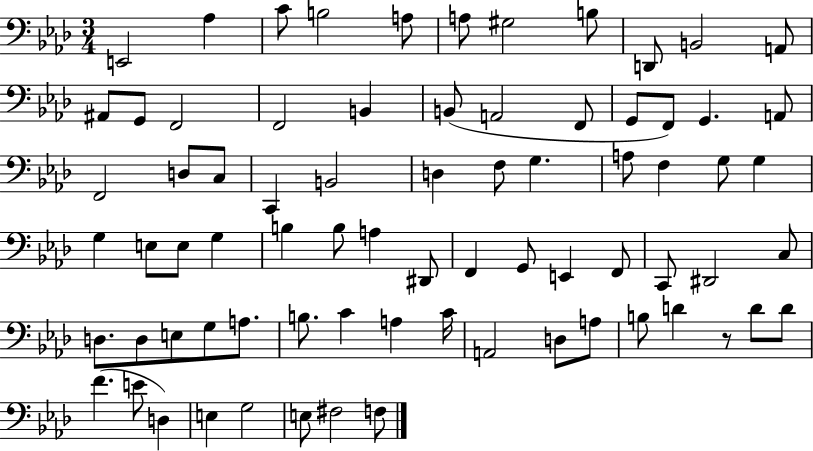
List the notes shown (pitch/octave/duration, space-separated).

E2/h Ab3/q C4/e B3/h A3/e A3/e G#3/h B3/e D2/e B2/h A2/e A#2/e G2/e F2/h F2/h B2/q B2/e A2/h F2/e G2/e F2/e G2/q. A2/e F2/h D3/e C3/e C2/q B2/h D3/q F3/e G3/q. A3/e F3/q G3/e G3/q G3/q E3/e E3/e G3/q B3/q B3/e A3/q D#2/e F2/q G2/e E2/q F2/e C2/e D#2/h C3/e D3/e. D3/e E3/e G3/e A3/e. B3/e. C4/q A3/q C4/s A2/h D3/e A3/e B3/e D4/q R/e D4/e D4/e F4/q. E4/e D3/q E3/q G3/h E3/e F#3/h F3/e